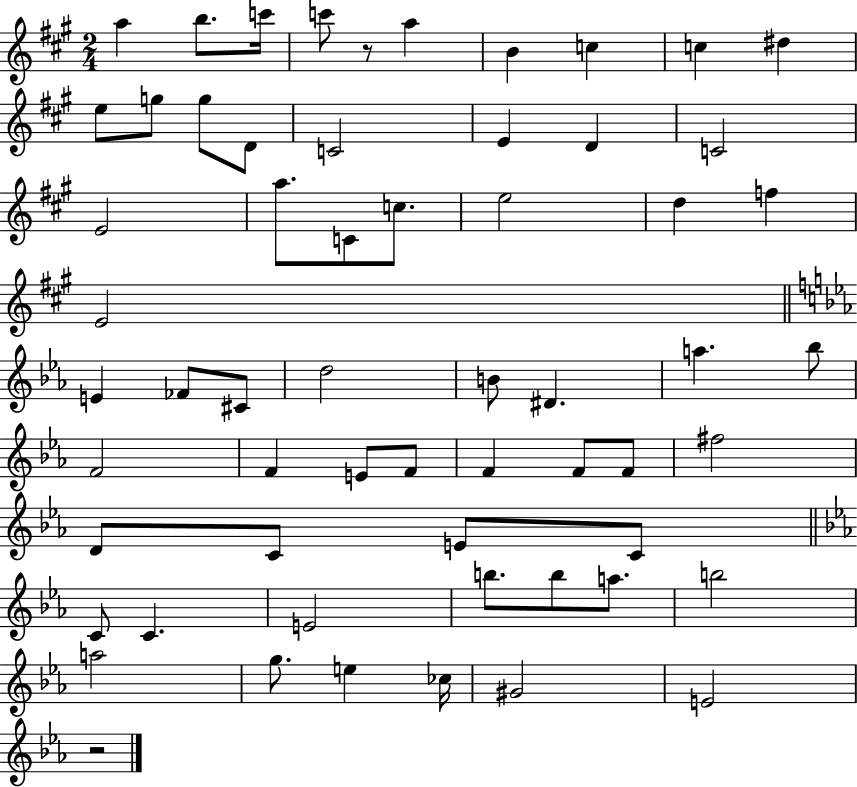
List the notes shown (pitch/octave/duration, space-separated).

A5/q B5/e. C6/s C6/e R/e A5/q B4/q C5/q C5/q D#5/q E5/e G5/e G5/e D4/e C4/h E4/q D4/q C4/h E4/h A5/e. C4/e C5/e. E5/h D5/q F5/q E4/h E4/q Fb4/e C#4/e D5/h B4/e D#4/q. A5/q. Bb5/e F4/h F4/q E4/e F4/e F4/q F4/e F4/e F#5/h D4/e C4/e E4/e C4/e C4/e C4/q. E4/h B5/e. B5/e A5/e. B5/h A5/h G5/e. E5/q Cb5/s G#4/h E4/h R/h